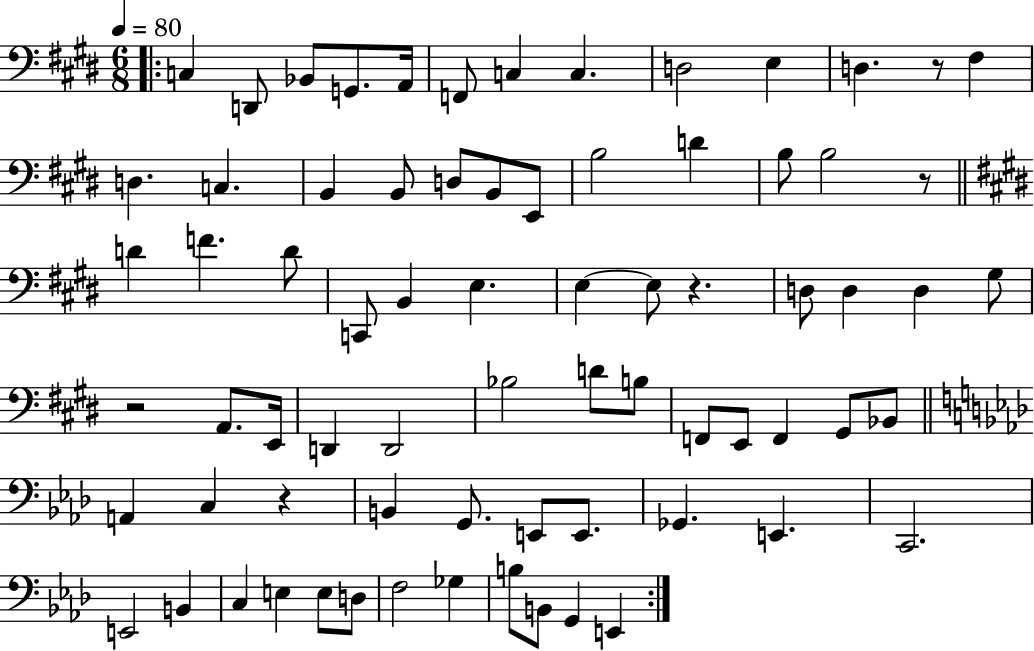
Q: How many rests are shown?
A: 5